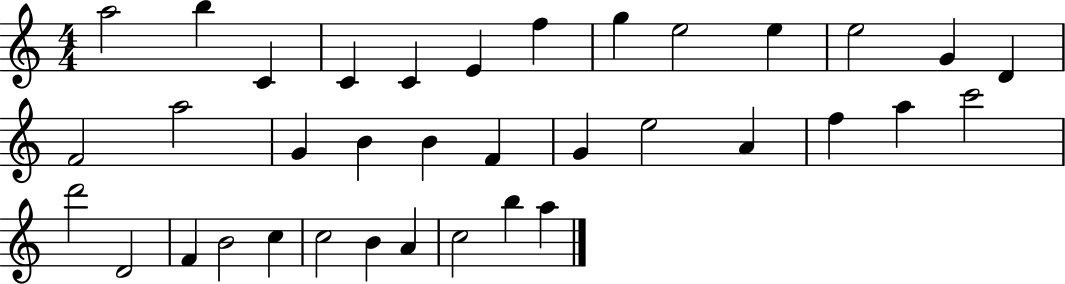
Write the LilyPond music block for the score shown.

{
  \clef treble
  \numericTimeSignature
  \time 4/4
  \key c \major
  a''2 b''4 c'4 | c'4 c'4 e'4 f''4 | g''4 e''2 e''4 | e''2 g'4 d'4 | \break f'2 a''2 | g'4 b'4 b'4 f'4 | g'4 e''2 a'4 | f''4 a''4 c'''2 | \break d'''2 d'2 | f'4 b'2 c''4 | c''2 b'4 a'4 | c''2 b''4 a''4 | \break \bar "|."
}